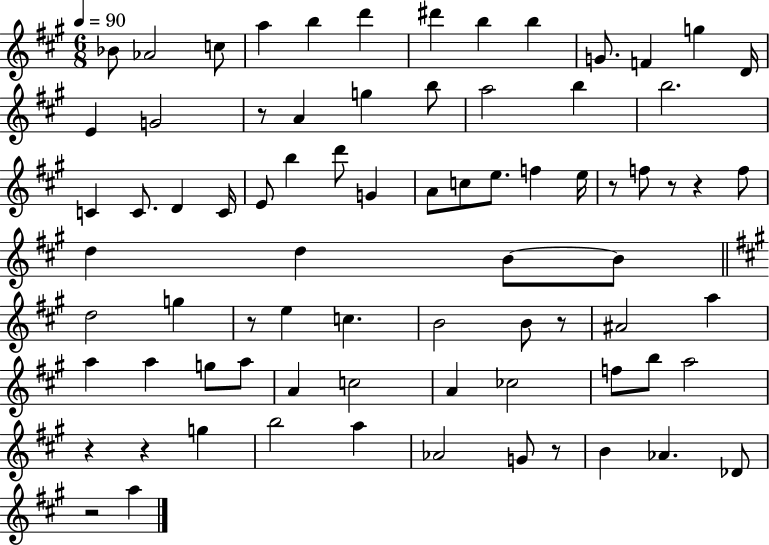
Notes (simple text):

Bb4/e Ab4/h C5/e A5/q B5/q D6/q D#6/q B5/q B5/q G4/e. F4/q G5/q D4/s E4/q G4/h R/e A4/q G5/q B5/e A5/h B5/q B5/h. C4/q C4/e. D4/q C4/s E4/e B5/q D6/e G4/q A4/e C5/e E5/e. F5/q E5/s R/e F5/e R/e R/q F5/e D5/q D5/q B4/e B4/e D5/h G5/q R/e E5/q C5/q. B4/h B4/e R/e A#4/h A5/q A5/q A5/q G5/e A5/e A4/q C5/h A4/q Cb5/h F5/e B5/e A5/h R/q R/q G5/q B5/h A5/q Ab4/h G4/e R/e B4/q Ab4/q. Db4/e R/h A5/q